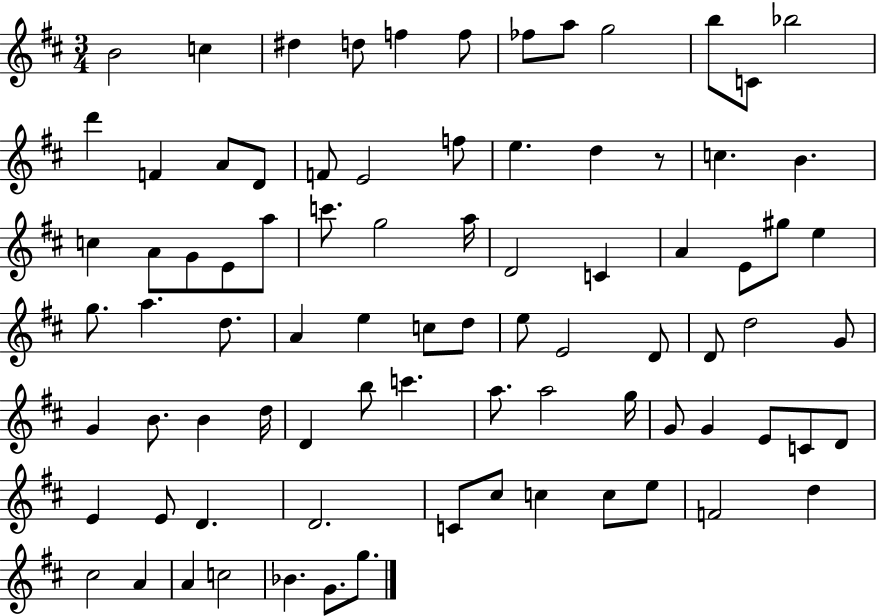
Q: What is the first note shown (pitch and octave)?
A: B4